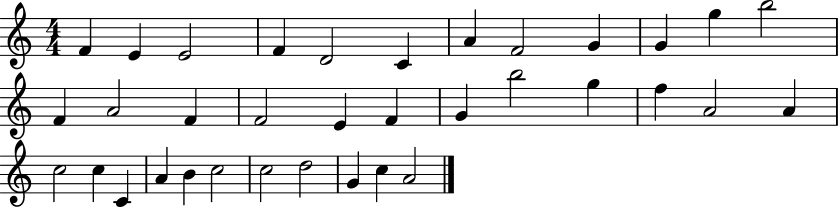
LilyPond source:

{
  \clef treble
  \numericTimeSignature
  \time 4/4
  \key c \major
  f'4 e'4 e'2 | f'4 d'2 c'4 | a'4 f'2 g'4 | g'4 g''4 b''2 | \break f'4 a'2 f'4 | f'2 e'4 f'4 | g'4 b''2 g''4 | f''4 a'2 a'4 | \break c''2 c''4 c'4 | a'4 b'4 c''2 | c''2 d''2 | g'4 c''4 a'2 | \break \bar "|."
}